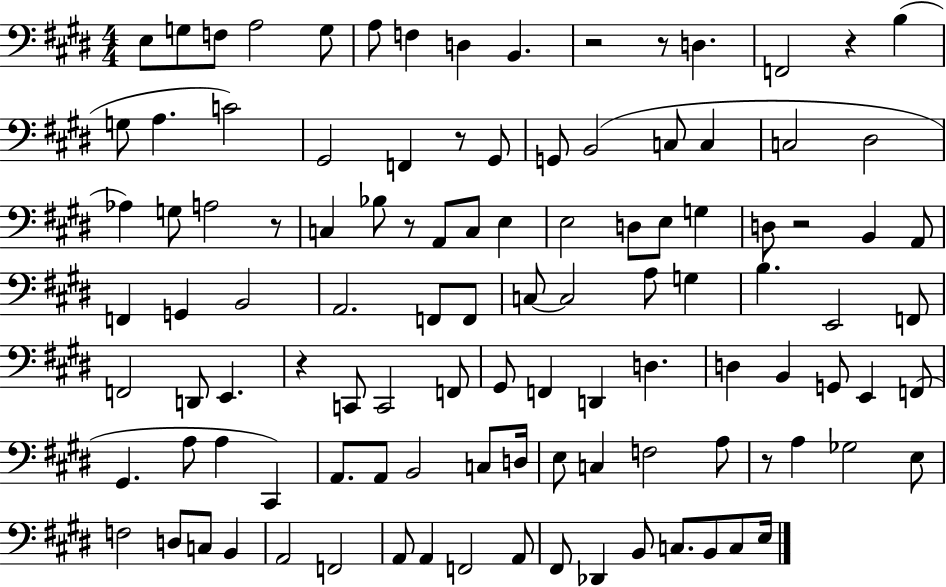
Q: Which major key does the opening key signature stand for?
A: E major